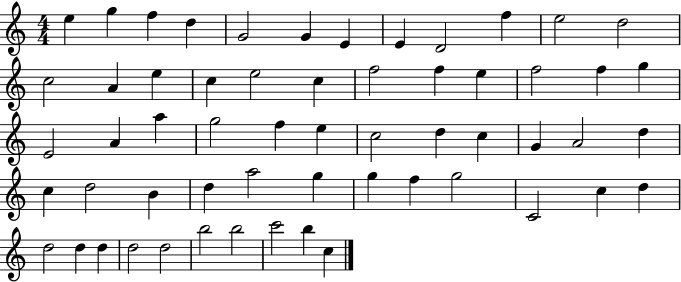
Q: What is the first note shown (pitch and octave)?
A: E5